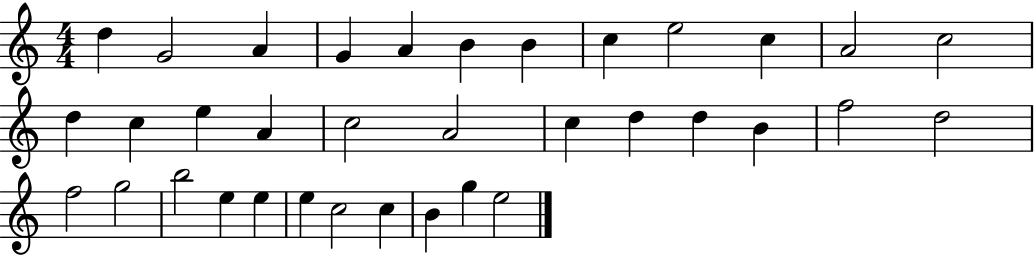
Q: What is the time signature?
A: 4/4